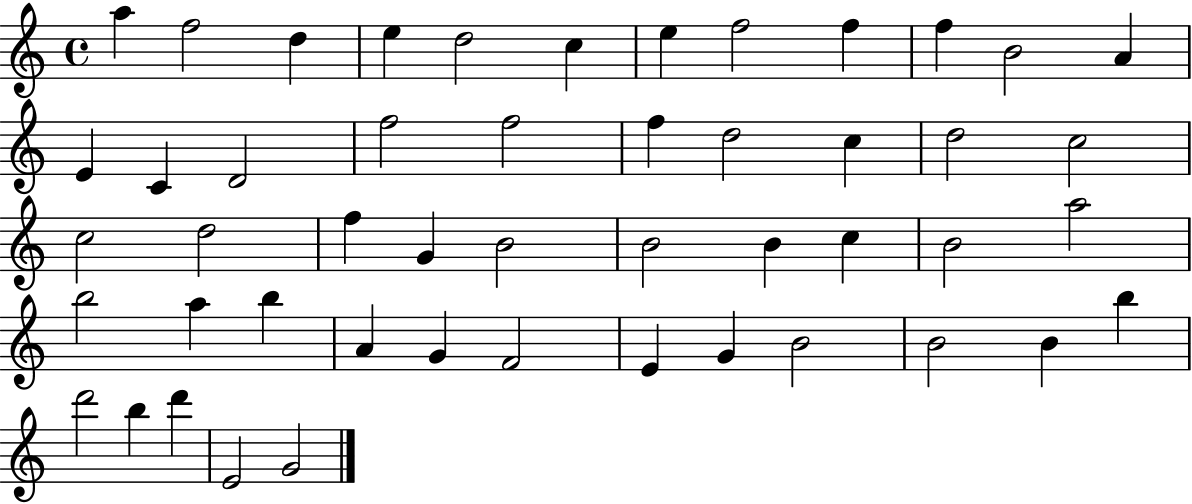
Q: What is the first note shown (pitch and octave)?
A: A5